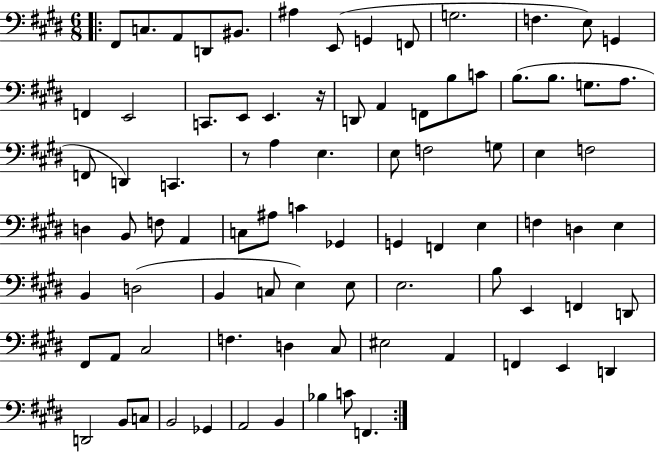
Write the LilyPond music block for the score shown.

{
  \clef bass
  \numericTimeSignature
  \time 6/8
  \key e \major
  \repeat volta 2 { \bar ".|:" fis,8 c8. a,8 d,8 bis,8. | ais4 e,8( g,4 f,8 | g2. | f4. e8) g,4 | \break f,4 e,2 | c,8. e,8 e,4. r16 | d,8 a,4 f,8 b8 c'8 | b8.( b8. g8. a8. | \break f,8 d,4) c,4. | r8 a4 e4. | e8 f2 g8 | e4 f2 | \break d4 b,8 f8 a,4 | c8 ais8 c'4 ges,4 | g,4 f,4 e4 | f4 d4 e4 | \break b,4 d2( | b,4 c8 e4) e8 | e2. | b8 e,4 f,4 d,8 | \break fis,8 a,8 cis2 | f4. d4 cis8 | eis2 a,4 | f,4 e,4 d,4 | \break d,2 b,8 c8 | b,2 ges,4 | a,2 b,4 | bes4 c'8 f,4. | \break }
}